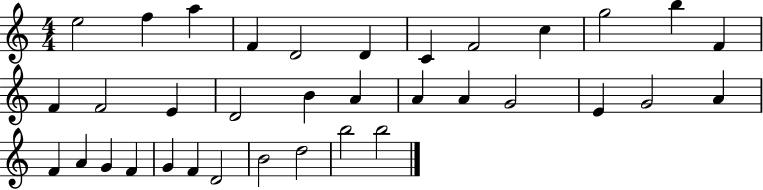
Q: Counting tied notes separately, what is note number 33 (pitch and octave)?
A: D5